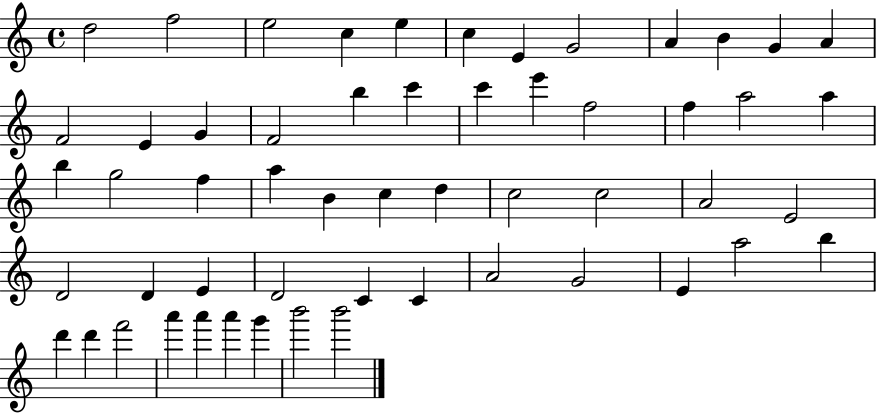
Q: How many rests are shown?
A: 0